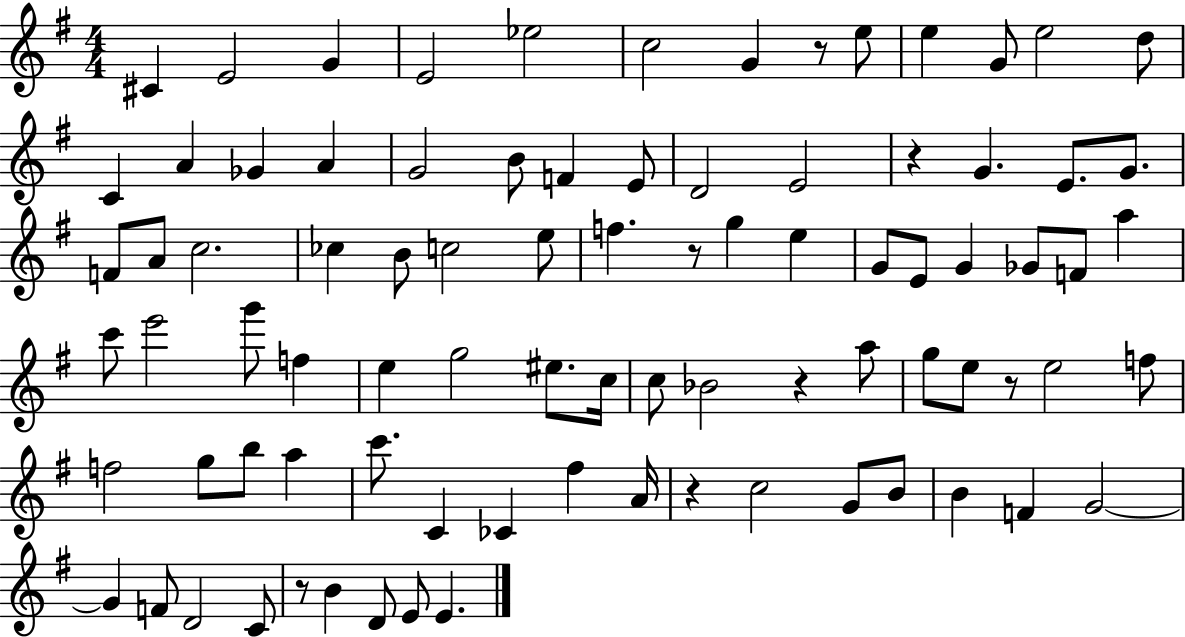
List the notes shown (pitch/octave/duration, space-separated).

C#4/q E4/h G4/q E4/h Eb5/h C5/h G4/q R/e E5/e E5/q G4/e E5/h D5/e C4/q A4/q Gb4/q A4/q G4/h B4/e F4/q E4/e D4/h E4/h R/q G4/q. E4/e. G4/e. F4/e A4/e C5/h. Cb5/q B4/e C5/h E5/e F5/q. R/e G5/q E5/q G4/e E4/e G4/q Gb4/e F4/e A5/q C6/e E6/h G6/e F5/q E5/q G5/h E#5/e. C5/s C5/e Bb4/h R/q A5/e G5/e E5/e R/e E5/h F5/e F5/h G5/e B5/e A5/q C6/e. C4/q Cb4/q F#5/q A4/s R/q C5/h G4/e B4/e B4/q F4/q G4/h G4/q F4/e D4/h C4/e R/e B4/q D4/e E4/e E4/q.